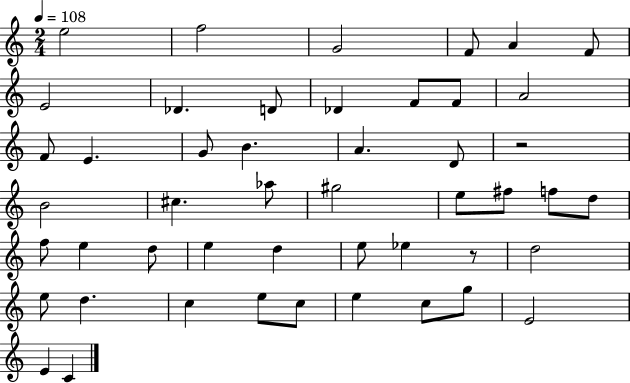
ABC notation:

X:1
T:
M:2/4
L:1/8
Q:1/4=108
K:C
e4 | f4 | G4 | F A2 F |
E4 | _D3 =D | _D2 F F | A4 |
F E3 | G B3 | A3 D | z4 |
B4 | ^c3 _a | ^g4 | e ^f =f d |
f e2 d | e2 d2 | e _e2 z | d4 |
e d3 | c2 e c | e2 c g | E4 |
E2 C2 |]